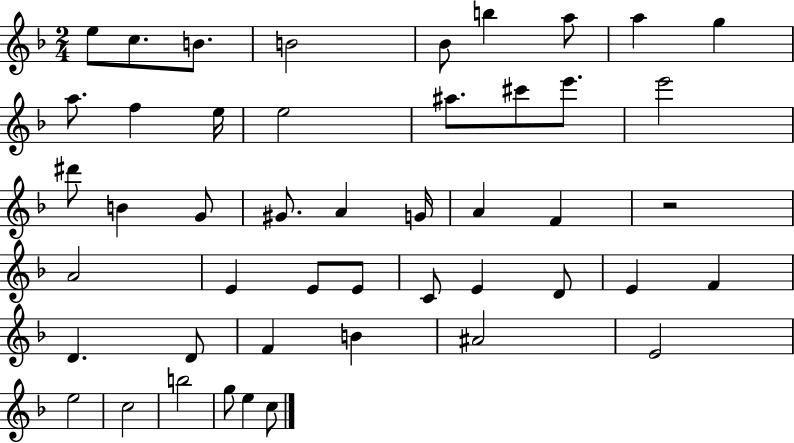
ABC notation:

X:1
T:
M:2/4
L:1/8
K:F
e c3/2 =B3/2 | =B4 | B =b2 a | a2 g2 |
a3/2 f2 e/2 | e4 | ^a3/2 ^c' e'3/2 | e'4 |
^d' =B2 G | ^G3/2 A2 =G/2 | A2 F2 | z4 |
A4 | E2 E E | C E2 D | E2 F2 |
D3 D | F2 =B2 | ^A4 | E4 |
e4 | c4 | =b4 | g e2 c |]